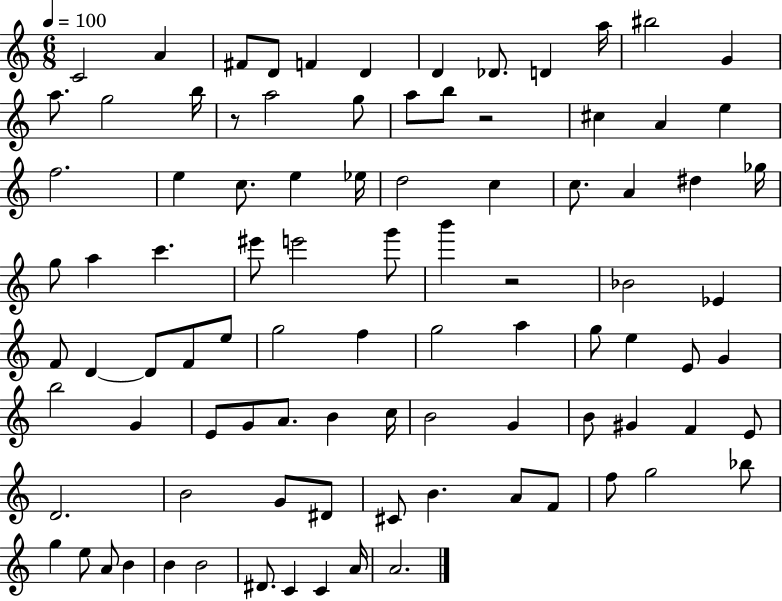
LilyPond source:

{
  \clef treble
  \numericTimeSignature
  \time 6/8
  \key c \major
  \tempo 4 = 100
  c'2 a'4 | fis'8 d'8 f'4 d'4 | d'4 des'8. d'4 a''16 | bis''2 g'4 | \break a''8. g''2 b''16 | r8 a''2 g''8 | a''8 b''8 r2 | cis''4 a'4 e''4 | \break f''2. | e''4 c''8. e''4 ees''16 | d''2 c''4 | c''8. a'4 dis''4 ges''16 | \break g''8 a''4 c'''4. | eis'''8 e'''2 g'''8 | b'''4 r2 | bes'2 ees'4 | \break f'8 d'4~ d'8 f'8 e''8 | g''2 f''4 | g''2 a''4 | g''8 e''4 e'8 g'4 | \break b''2 g'4 | e'8 g'8 a'8. b'4 c''16 | b'2 g'4 | b'8 gis'4 f'4 e'8 | \break d'2. | b'2 g'8 dis'8 | cis'8 b'4. a'8 f'8 | f''8 g''2 bes''8 | \break g''4 e''8 a'8 b'4 | b'4 b'2 | dis'8. c'4 c'4 a'16 | a'2. | \break \bar "|."
}